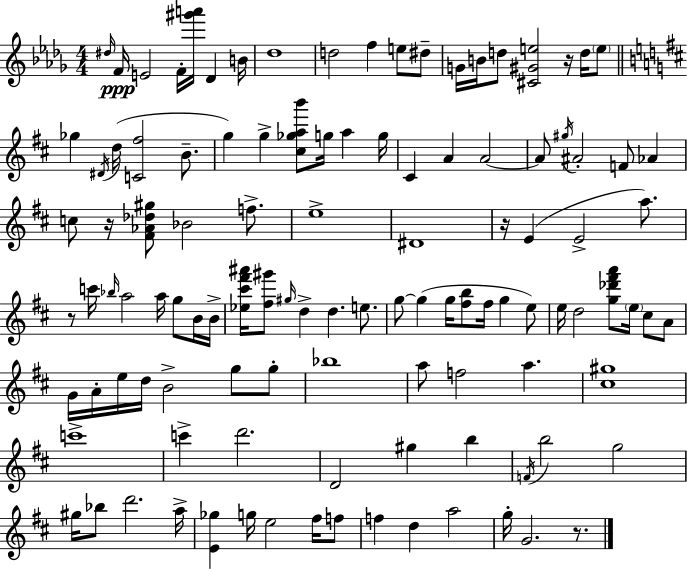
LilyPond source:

{
  \clef treble
  \numericTimeSignature
  \time 4/4
  \key bes \minor
  \grace { dis''16 }\ppp f'16 e'2 f'16-. <gis''' a'''>16 des'4 b'16 | des''1 | d''2 f''4 e''8 dis''8-- | g'16 b'16 d''8 <cis' gis' e''>2 r16 d''16 \parenthesize e''8 | \break \bar "||" \break \key b \minor ges''4 \acciaccatura { dis'16 } d''16( <c' fis''>2 b'8.-- | g''4) g''4-> <cis'' ges'' a'' b'''>8 g''16 a''4 g''16 | cis'4 a'4 a'2~ | a'8 \acciaccatura { gis''16 } ais'2-. f'8 aes'4 | \break c''8 r16 <fis' aes' des'' gis''>8 bes'2 f''8.-> | e''1-> | dis'1 | r16 e'4( e'2-> a''8.) | \break r8 c'''16 \grace { bes''16 } a''2 a''16 g''8 b'16 b'16-> | <ees'' cis''' fis''' ais'''>16 <fis'' gis'''>8 \grace { gis''16 } d''4-> d''4. e''8. | g''8~ g''4( g''16 <fis'' b''>8 fis''16 g''4 e''8) | e''16 d''2 <g'' des''' fis''' a'''>8 \parenthesize e''16 cis''8 a'8 | \break g'16 a'16-. e''16 d''16 b'2-> g''8 g''8-. | bes''1 | a''8 f''2 a''4. | <cis'' gis''>1 | \break c'''1-> | c'''4-> d'''2. | d'2 gis''4 b''4 | \acciaccatura { f'16 } b''2 g''2 | \break gis''16 bes''8 d'''2. a''16-> | <e' ges''>4 g''16 e''2 fis''16 f''8 | f''4 d''4 a''2 | g''16-. g'2. r8. | \break \bar "|."
}